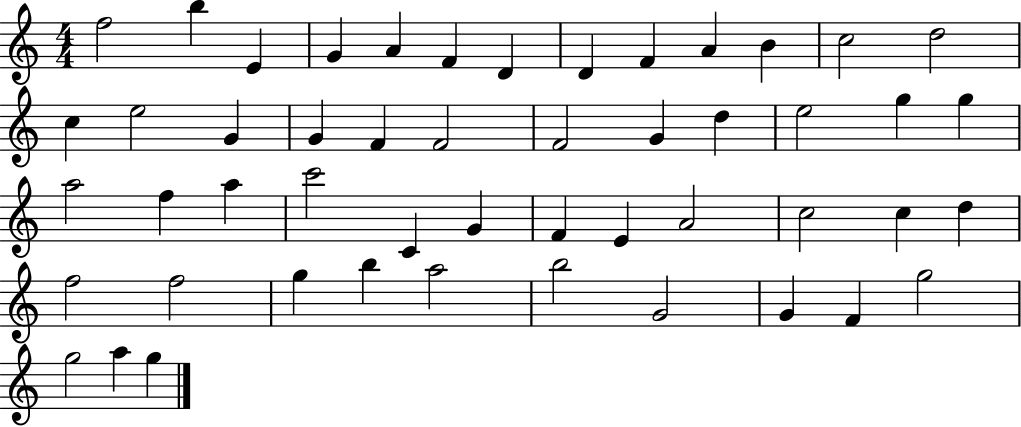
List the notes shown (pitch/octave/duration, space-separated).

F5/h B5/q E4/q G4/q A4/q F4/q D4/q D4/q F4/q A4/q B4/q C5/h D5/h C5/q E5/h G4/q G4/q F4/q F4/h F4/h G4/q D5/q E5/h G5/q G5/q A5/h F5/q A5/q C6/h C4/q G4/q F4/q E4/q A4/h C5/h C5/q D5/q F5/h F5/h G5/q B5/q A5/h B5/h G4/h G4/q F4/q G5/h G5/h A5/q G5/q